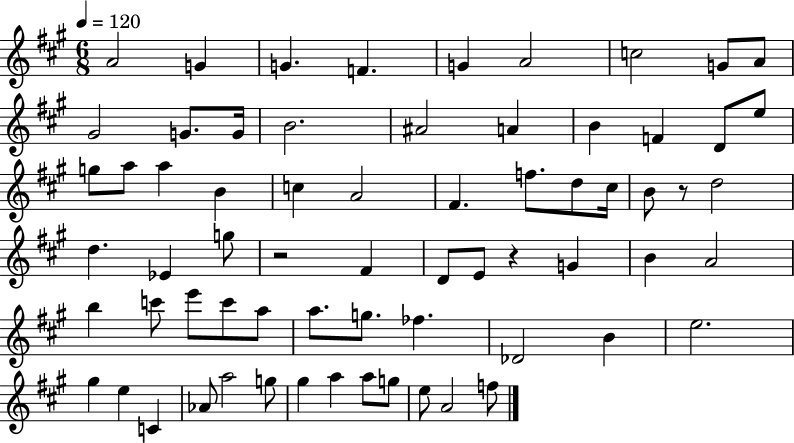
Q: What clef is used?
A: treble